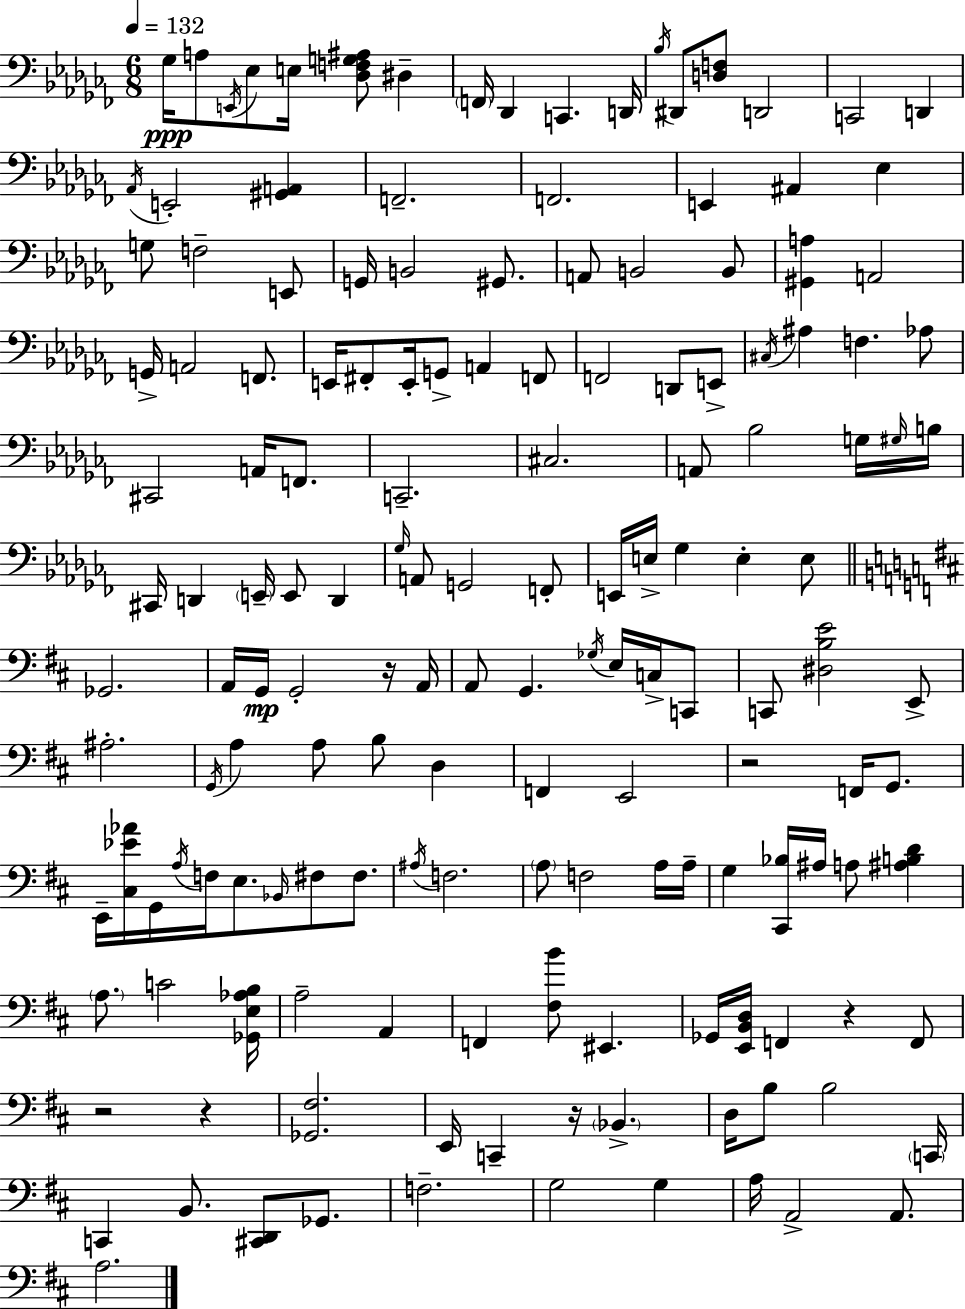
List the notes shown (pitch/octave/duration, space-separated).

Gb3/s A3/e {E2/s} Eb3/e E3/s [Db3,F3,G3,A#3]/e D#3/q F2/s Db2/q C2/q. D2/s {Bb3/s} D#2/e [D3,F3]/e D2/h C2/h D2/q {Ab2/s} E2/h [G#2,A2]/q F2/h. F2/h. E2/q A#2/q Eb3/q G3/e F3/h E2/e G2/s B2/h G#2/e. A2/e B2/h B2/e [G#2,A3]/q A2/h G2/s A2/h F2/e. E2/s F#2/e E2/s G2/e A2/q F2/e F2/h D2/e E2/e {C#3/s} A#3/q F3/q. Ab3/e C#2/h A2/s F2/e. C2/h. C#3/h. A2/e Bb3/h G3/s {G#3/s} B3/s C#2/s D2/q E2/s E2/e D2/q {Gb3/s} A2/e G2/h F2/e E2/s E3/s Gb3/q E3/q E3/e Gb2/h. A2/s G2/s G2/h R/s A2/s A2/e G2/q. {Gb3/s} E3/s C3/s C2/e C2/e [D#3,B3,E4]/h E2/e A#3/h. {G2/s} A3/q A3/e B3/e D3/q F2/q E2/h R/h F2/s G2/e. E2/s [C#3,Eb4,Ab4]/s G2/s {A3/s} F3/s E3/e. {Bb2/s} F#3/e F#3/e. {A#3/s} F3/h. A3/e F3/h A3/s A3/s G3/q [C#2,Bb3]/s A#3/s A3/e [A#3,B3,D4]/q A3/e. C4/h [Gb2,E3,Ab3,B3]/s A3/h A2/q F2/q [F#3,B4]/e E#2/q. Gb2/s [E2,B2,D3]/s F2/q R/q F2/e R/h R/q [Gb2,F#3]/h. E2/s C2/q R/s Bb2/q. D3/s B3/e B3/h C2/s C2/q B2/e. [C#2,D2]/e Gb2/e. F3/h. G3/h G3/q A3/s A2/h A2/e. A3/h.